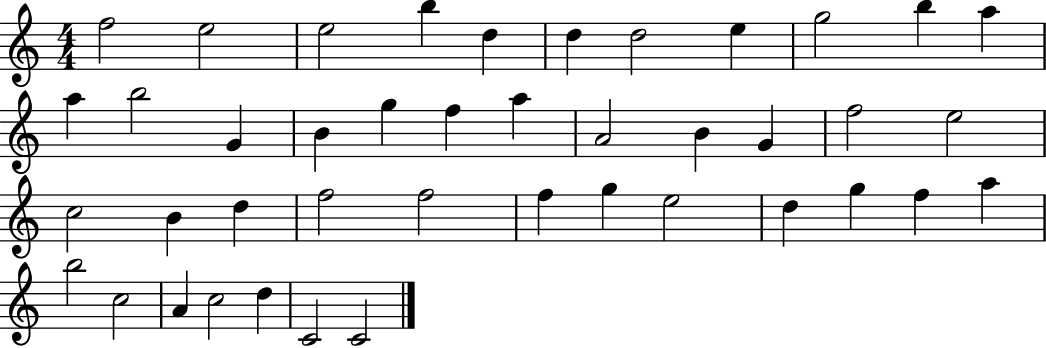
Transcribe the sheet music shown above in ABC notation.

X:1
T:
M:4/4
L:1/8
K:C
f4 e4 | e4 b2 d2 | d2 d4 e2 | g4 b2 a2 |
a2 b4 G2 | B2 g2 f2 a2 | A4 B2 G2 | f4 e4 |
c4 B2 d2 | f4 f4 | f2 g2 e4 | d2 g2 f2 a2 |
b4 c4 | A2 c4 d2 | C4 C4 |]